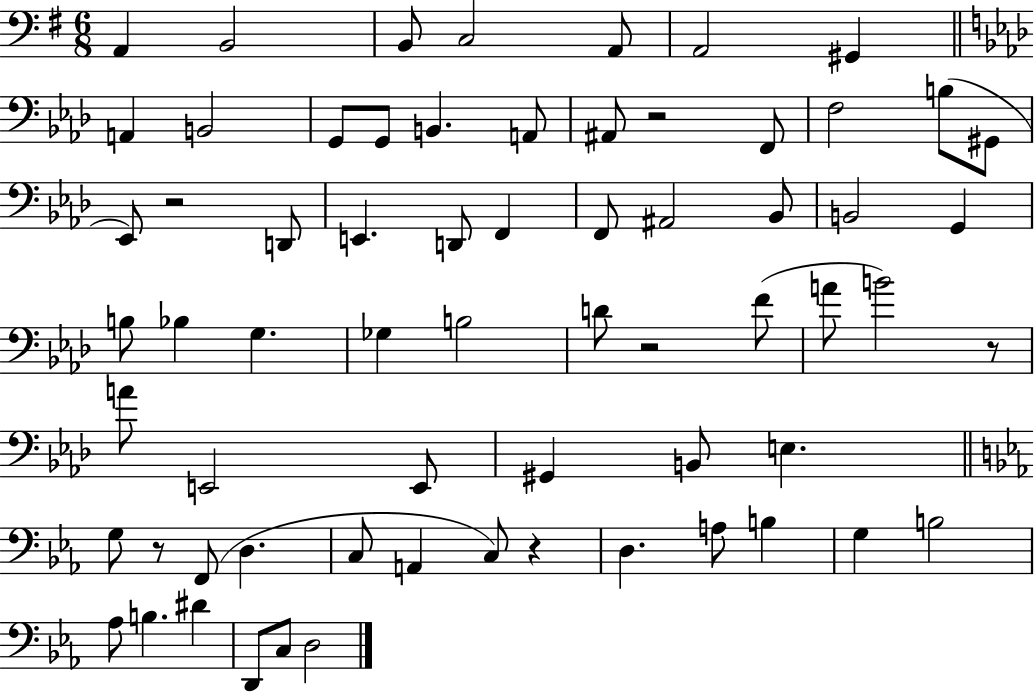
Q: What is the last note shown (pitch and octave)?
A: D3